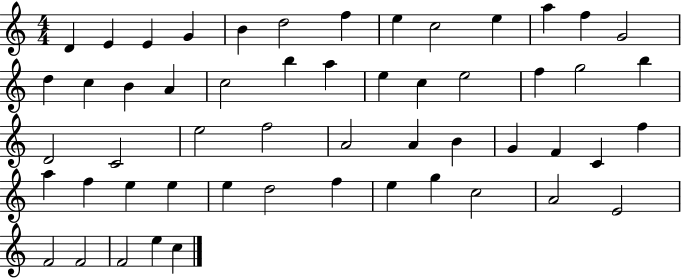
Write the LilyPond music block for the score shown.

{
  \clef treble
  \numericTimeSignature
  \time 4/4
  \key c \major
  d'4 e'4 e'4 g'4 | b'4 d''2 f''4 | e''4 c''2 e''4 | a''4 f''4 g'2 | \break d''4 c''4 b'4 a'4 | c''2 b''4 a''4 | e''4 c''4 e''2 | f''4 g''2 b''4 | \break d'2 c'2 | e''2 f''2 | a'2 a'4 b'4 | g'4 f'4 c'4 f''4 | \break a''4 f''4 e''4 e''4 | e''4 d''2 f''4 | e''4 g''4 c''2 | a'2 e'2 | \break f'2 f'2 | f'2 e''4 c''4 | \bar "|."
}